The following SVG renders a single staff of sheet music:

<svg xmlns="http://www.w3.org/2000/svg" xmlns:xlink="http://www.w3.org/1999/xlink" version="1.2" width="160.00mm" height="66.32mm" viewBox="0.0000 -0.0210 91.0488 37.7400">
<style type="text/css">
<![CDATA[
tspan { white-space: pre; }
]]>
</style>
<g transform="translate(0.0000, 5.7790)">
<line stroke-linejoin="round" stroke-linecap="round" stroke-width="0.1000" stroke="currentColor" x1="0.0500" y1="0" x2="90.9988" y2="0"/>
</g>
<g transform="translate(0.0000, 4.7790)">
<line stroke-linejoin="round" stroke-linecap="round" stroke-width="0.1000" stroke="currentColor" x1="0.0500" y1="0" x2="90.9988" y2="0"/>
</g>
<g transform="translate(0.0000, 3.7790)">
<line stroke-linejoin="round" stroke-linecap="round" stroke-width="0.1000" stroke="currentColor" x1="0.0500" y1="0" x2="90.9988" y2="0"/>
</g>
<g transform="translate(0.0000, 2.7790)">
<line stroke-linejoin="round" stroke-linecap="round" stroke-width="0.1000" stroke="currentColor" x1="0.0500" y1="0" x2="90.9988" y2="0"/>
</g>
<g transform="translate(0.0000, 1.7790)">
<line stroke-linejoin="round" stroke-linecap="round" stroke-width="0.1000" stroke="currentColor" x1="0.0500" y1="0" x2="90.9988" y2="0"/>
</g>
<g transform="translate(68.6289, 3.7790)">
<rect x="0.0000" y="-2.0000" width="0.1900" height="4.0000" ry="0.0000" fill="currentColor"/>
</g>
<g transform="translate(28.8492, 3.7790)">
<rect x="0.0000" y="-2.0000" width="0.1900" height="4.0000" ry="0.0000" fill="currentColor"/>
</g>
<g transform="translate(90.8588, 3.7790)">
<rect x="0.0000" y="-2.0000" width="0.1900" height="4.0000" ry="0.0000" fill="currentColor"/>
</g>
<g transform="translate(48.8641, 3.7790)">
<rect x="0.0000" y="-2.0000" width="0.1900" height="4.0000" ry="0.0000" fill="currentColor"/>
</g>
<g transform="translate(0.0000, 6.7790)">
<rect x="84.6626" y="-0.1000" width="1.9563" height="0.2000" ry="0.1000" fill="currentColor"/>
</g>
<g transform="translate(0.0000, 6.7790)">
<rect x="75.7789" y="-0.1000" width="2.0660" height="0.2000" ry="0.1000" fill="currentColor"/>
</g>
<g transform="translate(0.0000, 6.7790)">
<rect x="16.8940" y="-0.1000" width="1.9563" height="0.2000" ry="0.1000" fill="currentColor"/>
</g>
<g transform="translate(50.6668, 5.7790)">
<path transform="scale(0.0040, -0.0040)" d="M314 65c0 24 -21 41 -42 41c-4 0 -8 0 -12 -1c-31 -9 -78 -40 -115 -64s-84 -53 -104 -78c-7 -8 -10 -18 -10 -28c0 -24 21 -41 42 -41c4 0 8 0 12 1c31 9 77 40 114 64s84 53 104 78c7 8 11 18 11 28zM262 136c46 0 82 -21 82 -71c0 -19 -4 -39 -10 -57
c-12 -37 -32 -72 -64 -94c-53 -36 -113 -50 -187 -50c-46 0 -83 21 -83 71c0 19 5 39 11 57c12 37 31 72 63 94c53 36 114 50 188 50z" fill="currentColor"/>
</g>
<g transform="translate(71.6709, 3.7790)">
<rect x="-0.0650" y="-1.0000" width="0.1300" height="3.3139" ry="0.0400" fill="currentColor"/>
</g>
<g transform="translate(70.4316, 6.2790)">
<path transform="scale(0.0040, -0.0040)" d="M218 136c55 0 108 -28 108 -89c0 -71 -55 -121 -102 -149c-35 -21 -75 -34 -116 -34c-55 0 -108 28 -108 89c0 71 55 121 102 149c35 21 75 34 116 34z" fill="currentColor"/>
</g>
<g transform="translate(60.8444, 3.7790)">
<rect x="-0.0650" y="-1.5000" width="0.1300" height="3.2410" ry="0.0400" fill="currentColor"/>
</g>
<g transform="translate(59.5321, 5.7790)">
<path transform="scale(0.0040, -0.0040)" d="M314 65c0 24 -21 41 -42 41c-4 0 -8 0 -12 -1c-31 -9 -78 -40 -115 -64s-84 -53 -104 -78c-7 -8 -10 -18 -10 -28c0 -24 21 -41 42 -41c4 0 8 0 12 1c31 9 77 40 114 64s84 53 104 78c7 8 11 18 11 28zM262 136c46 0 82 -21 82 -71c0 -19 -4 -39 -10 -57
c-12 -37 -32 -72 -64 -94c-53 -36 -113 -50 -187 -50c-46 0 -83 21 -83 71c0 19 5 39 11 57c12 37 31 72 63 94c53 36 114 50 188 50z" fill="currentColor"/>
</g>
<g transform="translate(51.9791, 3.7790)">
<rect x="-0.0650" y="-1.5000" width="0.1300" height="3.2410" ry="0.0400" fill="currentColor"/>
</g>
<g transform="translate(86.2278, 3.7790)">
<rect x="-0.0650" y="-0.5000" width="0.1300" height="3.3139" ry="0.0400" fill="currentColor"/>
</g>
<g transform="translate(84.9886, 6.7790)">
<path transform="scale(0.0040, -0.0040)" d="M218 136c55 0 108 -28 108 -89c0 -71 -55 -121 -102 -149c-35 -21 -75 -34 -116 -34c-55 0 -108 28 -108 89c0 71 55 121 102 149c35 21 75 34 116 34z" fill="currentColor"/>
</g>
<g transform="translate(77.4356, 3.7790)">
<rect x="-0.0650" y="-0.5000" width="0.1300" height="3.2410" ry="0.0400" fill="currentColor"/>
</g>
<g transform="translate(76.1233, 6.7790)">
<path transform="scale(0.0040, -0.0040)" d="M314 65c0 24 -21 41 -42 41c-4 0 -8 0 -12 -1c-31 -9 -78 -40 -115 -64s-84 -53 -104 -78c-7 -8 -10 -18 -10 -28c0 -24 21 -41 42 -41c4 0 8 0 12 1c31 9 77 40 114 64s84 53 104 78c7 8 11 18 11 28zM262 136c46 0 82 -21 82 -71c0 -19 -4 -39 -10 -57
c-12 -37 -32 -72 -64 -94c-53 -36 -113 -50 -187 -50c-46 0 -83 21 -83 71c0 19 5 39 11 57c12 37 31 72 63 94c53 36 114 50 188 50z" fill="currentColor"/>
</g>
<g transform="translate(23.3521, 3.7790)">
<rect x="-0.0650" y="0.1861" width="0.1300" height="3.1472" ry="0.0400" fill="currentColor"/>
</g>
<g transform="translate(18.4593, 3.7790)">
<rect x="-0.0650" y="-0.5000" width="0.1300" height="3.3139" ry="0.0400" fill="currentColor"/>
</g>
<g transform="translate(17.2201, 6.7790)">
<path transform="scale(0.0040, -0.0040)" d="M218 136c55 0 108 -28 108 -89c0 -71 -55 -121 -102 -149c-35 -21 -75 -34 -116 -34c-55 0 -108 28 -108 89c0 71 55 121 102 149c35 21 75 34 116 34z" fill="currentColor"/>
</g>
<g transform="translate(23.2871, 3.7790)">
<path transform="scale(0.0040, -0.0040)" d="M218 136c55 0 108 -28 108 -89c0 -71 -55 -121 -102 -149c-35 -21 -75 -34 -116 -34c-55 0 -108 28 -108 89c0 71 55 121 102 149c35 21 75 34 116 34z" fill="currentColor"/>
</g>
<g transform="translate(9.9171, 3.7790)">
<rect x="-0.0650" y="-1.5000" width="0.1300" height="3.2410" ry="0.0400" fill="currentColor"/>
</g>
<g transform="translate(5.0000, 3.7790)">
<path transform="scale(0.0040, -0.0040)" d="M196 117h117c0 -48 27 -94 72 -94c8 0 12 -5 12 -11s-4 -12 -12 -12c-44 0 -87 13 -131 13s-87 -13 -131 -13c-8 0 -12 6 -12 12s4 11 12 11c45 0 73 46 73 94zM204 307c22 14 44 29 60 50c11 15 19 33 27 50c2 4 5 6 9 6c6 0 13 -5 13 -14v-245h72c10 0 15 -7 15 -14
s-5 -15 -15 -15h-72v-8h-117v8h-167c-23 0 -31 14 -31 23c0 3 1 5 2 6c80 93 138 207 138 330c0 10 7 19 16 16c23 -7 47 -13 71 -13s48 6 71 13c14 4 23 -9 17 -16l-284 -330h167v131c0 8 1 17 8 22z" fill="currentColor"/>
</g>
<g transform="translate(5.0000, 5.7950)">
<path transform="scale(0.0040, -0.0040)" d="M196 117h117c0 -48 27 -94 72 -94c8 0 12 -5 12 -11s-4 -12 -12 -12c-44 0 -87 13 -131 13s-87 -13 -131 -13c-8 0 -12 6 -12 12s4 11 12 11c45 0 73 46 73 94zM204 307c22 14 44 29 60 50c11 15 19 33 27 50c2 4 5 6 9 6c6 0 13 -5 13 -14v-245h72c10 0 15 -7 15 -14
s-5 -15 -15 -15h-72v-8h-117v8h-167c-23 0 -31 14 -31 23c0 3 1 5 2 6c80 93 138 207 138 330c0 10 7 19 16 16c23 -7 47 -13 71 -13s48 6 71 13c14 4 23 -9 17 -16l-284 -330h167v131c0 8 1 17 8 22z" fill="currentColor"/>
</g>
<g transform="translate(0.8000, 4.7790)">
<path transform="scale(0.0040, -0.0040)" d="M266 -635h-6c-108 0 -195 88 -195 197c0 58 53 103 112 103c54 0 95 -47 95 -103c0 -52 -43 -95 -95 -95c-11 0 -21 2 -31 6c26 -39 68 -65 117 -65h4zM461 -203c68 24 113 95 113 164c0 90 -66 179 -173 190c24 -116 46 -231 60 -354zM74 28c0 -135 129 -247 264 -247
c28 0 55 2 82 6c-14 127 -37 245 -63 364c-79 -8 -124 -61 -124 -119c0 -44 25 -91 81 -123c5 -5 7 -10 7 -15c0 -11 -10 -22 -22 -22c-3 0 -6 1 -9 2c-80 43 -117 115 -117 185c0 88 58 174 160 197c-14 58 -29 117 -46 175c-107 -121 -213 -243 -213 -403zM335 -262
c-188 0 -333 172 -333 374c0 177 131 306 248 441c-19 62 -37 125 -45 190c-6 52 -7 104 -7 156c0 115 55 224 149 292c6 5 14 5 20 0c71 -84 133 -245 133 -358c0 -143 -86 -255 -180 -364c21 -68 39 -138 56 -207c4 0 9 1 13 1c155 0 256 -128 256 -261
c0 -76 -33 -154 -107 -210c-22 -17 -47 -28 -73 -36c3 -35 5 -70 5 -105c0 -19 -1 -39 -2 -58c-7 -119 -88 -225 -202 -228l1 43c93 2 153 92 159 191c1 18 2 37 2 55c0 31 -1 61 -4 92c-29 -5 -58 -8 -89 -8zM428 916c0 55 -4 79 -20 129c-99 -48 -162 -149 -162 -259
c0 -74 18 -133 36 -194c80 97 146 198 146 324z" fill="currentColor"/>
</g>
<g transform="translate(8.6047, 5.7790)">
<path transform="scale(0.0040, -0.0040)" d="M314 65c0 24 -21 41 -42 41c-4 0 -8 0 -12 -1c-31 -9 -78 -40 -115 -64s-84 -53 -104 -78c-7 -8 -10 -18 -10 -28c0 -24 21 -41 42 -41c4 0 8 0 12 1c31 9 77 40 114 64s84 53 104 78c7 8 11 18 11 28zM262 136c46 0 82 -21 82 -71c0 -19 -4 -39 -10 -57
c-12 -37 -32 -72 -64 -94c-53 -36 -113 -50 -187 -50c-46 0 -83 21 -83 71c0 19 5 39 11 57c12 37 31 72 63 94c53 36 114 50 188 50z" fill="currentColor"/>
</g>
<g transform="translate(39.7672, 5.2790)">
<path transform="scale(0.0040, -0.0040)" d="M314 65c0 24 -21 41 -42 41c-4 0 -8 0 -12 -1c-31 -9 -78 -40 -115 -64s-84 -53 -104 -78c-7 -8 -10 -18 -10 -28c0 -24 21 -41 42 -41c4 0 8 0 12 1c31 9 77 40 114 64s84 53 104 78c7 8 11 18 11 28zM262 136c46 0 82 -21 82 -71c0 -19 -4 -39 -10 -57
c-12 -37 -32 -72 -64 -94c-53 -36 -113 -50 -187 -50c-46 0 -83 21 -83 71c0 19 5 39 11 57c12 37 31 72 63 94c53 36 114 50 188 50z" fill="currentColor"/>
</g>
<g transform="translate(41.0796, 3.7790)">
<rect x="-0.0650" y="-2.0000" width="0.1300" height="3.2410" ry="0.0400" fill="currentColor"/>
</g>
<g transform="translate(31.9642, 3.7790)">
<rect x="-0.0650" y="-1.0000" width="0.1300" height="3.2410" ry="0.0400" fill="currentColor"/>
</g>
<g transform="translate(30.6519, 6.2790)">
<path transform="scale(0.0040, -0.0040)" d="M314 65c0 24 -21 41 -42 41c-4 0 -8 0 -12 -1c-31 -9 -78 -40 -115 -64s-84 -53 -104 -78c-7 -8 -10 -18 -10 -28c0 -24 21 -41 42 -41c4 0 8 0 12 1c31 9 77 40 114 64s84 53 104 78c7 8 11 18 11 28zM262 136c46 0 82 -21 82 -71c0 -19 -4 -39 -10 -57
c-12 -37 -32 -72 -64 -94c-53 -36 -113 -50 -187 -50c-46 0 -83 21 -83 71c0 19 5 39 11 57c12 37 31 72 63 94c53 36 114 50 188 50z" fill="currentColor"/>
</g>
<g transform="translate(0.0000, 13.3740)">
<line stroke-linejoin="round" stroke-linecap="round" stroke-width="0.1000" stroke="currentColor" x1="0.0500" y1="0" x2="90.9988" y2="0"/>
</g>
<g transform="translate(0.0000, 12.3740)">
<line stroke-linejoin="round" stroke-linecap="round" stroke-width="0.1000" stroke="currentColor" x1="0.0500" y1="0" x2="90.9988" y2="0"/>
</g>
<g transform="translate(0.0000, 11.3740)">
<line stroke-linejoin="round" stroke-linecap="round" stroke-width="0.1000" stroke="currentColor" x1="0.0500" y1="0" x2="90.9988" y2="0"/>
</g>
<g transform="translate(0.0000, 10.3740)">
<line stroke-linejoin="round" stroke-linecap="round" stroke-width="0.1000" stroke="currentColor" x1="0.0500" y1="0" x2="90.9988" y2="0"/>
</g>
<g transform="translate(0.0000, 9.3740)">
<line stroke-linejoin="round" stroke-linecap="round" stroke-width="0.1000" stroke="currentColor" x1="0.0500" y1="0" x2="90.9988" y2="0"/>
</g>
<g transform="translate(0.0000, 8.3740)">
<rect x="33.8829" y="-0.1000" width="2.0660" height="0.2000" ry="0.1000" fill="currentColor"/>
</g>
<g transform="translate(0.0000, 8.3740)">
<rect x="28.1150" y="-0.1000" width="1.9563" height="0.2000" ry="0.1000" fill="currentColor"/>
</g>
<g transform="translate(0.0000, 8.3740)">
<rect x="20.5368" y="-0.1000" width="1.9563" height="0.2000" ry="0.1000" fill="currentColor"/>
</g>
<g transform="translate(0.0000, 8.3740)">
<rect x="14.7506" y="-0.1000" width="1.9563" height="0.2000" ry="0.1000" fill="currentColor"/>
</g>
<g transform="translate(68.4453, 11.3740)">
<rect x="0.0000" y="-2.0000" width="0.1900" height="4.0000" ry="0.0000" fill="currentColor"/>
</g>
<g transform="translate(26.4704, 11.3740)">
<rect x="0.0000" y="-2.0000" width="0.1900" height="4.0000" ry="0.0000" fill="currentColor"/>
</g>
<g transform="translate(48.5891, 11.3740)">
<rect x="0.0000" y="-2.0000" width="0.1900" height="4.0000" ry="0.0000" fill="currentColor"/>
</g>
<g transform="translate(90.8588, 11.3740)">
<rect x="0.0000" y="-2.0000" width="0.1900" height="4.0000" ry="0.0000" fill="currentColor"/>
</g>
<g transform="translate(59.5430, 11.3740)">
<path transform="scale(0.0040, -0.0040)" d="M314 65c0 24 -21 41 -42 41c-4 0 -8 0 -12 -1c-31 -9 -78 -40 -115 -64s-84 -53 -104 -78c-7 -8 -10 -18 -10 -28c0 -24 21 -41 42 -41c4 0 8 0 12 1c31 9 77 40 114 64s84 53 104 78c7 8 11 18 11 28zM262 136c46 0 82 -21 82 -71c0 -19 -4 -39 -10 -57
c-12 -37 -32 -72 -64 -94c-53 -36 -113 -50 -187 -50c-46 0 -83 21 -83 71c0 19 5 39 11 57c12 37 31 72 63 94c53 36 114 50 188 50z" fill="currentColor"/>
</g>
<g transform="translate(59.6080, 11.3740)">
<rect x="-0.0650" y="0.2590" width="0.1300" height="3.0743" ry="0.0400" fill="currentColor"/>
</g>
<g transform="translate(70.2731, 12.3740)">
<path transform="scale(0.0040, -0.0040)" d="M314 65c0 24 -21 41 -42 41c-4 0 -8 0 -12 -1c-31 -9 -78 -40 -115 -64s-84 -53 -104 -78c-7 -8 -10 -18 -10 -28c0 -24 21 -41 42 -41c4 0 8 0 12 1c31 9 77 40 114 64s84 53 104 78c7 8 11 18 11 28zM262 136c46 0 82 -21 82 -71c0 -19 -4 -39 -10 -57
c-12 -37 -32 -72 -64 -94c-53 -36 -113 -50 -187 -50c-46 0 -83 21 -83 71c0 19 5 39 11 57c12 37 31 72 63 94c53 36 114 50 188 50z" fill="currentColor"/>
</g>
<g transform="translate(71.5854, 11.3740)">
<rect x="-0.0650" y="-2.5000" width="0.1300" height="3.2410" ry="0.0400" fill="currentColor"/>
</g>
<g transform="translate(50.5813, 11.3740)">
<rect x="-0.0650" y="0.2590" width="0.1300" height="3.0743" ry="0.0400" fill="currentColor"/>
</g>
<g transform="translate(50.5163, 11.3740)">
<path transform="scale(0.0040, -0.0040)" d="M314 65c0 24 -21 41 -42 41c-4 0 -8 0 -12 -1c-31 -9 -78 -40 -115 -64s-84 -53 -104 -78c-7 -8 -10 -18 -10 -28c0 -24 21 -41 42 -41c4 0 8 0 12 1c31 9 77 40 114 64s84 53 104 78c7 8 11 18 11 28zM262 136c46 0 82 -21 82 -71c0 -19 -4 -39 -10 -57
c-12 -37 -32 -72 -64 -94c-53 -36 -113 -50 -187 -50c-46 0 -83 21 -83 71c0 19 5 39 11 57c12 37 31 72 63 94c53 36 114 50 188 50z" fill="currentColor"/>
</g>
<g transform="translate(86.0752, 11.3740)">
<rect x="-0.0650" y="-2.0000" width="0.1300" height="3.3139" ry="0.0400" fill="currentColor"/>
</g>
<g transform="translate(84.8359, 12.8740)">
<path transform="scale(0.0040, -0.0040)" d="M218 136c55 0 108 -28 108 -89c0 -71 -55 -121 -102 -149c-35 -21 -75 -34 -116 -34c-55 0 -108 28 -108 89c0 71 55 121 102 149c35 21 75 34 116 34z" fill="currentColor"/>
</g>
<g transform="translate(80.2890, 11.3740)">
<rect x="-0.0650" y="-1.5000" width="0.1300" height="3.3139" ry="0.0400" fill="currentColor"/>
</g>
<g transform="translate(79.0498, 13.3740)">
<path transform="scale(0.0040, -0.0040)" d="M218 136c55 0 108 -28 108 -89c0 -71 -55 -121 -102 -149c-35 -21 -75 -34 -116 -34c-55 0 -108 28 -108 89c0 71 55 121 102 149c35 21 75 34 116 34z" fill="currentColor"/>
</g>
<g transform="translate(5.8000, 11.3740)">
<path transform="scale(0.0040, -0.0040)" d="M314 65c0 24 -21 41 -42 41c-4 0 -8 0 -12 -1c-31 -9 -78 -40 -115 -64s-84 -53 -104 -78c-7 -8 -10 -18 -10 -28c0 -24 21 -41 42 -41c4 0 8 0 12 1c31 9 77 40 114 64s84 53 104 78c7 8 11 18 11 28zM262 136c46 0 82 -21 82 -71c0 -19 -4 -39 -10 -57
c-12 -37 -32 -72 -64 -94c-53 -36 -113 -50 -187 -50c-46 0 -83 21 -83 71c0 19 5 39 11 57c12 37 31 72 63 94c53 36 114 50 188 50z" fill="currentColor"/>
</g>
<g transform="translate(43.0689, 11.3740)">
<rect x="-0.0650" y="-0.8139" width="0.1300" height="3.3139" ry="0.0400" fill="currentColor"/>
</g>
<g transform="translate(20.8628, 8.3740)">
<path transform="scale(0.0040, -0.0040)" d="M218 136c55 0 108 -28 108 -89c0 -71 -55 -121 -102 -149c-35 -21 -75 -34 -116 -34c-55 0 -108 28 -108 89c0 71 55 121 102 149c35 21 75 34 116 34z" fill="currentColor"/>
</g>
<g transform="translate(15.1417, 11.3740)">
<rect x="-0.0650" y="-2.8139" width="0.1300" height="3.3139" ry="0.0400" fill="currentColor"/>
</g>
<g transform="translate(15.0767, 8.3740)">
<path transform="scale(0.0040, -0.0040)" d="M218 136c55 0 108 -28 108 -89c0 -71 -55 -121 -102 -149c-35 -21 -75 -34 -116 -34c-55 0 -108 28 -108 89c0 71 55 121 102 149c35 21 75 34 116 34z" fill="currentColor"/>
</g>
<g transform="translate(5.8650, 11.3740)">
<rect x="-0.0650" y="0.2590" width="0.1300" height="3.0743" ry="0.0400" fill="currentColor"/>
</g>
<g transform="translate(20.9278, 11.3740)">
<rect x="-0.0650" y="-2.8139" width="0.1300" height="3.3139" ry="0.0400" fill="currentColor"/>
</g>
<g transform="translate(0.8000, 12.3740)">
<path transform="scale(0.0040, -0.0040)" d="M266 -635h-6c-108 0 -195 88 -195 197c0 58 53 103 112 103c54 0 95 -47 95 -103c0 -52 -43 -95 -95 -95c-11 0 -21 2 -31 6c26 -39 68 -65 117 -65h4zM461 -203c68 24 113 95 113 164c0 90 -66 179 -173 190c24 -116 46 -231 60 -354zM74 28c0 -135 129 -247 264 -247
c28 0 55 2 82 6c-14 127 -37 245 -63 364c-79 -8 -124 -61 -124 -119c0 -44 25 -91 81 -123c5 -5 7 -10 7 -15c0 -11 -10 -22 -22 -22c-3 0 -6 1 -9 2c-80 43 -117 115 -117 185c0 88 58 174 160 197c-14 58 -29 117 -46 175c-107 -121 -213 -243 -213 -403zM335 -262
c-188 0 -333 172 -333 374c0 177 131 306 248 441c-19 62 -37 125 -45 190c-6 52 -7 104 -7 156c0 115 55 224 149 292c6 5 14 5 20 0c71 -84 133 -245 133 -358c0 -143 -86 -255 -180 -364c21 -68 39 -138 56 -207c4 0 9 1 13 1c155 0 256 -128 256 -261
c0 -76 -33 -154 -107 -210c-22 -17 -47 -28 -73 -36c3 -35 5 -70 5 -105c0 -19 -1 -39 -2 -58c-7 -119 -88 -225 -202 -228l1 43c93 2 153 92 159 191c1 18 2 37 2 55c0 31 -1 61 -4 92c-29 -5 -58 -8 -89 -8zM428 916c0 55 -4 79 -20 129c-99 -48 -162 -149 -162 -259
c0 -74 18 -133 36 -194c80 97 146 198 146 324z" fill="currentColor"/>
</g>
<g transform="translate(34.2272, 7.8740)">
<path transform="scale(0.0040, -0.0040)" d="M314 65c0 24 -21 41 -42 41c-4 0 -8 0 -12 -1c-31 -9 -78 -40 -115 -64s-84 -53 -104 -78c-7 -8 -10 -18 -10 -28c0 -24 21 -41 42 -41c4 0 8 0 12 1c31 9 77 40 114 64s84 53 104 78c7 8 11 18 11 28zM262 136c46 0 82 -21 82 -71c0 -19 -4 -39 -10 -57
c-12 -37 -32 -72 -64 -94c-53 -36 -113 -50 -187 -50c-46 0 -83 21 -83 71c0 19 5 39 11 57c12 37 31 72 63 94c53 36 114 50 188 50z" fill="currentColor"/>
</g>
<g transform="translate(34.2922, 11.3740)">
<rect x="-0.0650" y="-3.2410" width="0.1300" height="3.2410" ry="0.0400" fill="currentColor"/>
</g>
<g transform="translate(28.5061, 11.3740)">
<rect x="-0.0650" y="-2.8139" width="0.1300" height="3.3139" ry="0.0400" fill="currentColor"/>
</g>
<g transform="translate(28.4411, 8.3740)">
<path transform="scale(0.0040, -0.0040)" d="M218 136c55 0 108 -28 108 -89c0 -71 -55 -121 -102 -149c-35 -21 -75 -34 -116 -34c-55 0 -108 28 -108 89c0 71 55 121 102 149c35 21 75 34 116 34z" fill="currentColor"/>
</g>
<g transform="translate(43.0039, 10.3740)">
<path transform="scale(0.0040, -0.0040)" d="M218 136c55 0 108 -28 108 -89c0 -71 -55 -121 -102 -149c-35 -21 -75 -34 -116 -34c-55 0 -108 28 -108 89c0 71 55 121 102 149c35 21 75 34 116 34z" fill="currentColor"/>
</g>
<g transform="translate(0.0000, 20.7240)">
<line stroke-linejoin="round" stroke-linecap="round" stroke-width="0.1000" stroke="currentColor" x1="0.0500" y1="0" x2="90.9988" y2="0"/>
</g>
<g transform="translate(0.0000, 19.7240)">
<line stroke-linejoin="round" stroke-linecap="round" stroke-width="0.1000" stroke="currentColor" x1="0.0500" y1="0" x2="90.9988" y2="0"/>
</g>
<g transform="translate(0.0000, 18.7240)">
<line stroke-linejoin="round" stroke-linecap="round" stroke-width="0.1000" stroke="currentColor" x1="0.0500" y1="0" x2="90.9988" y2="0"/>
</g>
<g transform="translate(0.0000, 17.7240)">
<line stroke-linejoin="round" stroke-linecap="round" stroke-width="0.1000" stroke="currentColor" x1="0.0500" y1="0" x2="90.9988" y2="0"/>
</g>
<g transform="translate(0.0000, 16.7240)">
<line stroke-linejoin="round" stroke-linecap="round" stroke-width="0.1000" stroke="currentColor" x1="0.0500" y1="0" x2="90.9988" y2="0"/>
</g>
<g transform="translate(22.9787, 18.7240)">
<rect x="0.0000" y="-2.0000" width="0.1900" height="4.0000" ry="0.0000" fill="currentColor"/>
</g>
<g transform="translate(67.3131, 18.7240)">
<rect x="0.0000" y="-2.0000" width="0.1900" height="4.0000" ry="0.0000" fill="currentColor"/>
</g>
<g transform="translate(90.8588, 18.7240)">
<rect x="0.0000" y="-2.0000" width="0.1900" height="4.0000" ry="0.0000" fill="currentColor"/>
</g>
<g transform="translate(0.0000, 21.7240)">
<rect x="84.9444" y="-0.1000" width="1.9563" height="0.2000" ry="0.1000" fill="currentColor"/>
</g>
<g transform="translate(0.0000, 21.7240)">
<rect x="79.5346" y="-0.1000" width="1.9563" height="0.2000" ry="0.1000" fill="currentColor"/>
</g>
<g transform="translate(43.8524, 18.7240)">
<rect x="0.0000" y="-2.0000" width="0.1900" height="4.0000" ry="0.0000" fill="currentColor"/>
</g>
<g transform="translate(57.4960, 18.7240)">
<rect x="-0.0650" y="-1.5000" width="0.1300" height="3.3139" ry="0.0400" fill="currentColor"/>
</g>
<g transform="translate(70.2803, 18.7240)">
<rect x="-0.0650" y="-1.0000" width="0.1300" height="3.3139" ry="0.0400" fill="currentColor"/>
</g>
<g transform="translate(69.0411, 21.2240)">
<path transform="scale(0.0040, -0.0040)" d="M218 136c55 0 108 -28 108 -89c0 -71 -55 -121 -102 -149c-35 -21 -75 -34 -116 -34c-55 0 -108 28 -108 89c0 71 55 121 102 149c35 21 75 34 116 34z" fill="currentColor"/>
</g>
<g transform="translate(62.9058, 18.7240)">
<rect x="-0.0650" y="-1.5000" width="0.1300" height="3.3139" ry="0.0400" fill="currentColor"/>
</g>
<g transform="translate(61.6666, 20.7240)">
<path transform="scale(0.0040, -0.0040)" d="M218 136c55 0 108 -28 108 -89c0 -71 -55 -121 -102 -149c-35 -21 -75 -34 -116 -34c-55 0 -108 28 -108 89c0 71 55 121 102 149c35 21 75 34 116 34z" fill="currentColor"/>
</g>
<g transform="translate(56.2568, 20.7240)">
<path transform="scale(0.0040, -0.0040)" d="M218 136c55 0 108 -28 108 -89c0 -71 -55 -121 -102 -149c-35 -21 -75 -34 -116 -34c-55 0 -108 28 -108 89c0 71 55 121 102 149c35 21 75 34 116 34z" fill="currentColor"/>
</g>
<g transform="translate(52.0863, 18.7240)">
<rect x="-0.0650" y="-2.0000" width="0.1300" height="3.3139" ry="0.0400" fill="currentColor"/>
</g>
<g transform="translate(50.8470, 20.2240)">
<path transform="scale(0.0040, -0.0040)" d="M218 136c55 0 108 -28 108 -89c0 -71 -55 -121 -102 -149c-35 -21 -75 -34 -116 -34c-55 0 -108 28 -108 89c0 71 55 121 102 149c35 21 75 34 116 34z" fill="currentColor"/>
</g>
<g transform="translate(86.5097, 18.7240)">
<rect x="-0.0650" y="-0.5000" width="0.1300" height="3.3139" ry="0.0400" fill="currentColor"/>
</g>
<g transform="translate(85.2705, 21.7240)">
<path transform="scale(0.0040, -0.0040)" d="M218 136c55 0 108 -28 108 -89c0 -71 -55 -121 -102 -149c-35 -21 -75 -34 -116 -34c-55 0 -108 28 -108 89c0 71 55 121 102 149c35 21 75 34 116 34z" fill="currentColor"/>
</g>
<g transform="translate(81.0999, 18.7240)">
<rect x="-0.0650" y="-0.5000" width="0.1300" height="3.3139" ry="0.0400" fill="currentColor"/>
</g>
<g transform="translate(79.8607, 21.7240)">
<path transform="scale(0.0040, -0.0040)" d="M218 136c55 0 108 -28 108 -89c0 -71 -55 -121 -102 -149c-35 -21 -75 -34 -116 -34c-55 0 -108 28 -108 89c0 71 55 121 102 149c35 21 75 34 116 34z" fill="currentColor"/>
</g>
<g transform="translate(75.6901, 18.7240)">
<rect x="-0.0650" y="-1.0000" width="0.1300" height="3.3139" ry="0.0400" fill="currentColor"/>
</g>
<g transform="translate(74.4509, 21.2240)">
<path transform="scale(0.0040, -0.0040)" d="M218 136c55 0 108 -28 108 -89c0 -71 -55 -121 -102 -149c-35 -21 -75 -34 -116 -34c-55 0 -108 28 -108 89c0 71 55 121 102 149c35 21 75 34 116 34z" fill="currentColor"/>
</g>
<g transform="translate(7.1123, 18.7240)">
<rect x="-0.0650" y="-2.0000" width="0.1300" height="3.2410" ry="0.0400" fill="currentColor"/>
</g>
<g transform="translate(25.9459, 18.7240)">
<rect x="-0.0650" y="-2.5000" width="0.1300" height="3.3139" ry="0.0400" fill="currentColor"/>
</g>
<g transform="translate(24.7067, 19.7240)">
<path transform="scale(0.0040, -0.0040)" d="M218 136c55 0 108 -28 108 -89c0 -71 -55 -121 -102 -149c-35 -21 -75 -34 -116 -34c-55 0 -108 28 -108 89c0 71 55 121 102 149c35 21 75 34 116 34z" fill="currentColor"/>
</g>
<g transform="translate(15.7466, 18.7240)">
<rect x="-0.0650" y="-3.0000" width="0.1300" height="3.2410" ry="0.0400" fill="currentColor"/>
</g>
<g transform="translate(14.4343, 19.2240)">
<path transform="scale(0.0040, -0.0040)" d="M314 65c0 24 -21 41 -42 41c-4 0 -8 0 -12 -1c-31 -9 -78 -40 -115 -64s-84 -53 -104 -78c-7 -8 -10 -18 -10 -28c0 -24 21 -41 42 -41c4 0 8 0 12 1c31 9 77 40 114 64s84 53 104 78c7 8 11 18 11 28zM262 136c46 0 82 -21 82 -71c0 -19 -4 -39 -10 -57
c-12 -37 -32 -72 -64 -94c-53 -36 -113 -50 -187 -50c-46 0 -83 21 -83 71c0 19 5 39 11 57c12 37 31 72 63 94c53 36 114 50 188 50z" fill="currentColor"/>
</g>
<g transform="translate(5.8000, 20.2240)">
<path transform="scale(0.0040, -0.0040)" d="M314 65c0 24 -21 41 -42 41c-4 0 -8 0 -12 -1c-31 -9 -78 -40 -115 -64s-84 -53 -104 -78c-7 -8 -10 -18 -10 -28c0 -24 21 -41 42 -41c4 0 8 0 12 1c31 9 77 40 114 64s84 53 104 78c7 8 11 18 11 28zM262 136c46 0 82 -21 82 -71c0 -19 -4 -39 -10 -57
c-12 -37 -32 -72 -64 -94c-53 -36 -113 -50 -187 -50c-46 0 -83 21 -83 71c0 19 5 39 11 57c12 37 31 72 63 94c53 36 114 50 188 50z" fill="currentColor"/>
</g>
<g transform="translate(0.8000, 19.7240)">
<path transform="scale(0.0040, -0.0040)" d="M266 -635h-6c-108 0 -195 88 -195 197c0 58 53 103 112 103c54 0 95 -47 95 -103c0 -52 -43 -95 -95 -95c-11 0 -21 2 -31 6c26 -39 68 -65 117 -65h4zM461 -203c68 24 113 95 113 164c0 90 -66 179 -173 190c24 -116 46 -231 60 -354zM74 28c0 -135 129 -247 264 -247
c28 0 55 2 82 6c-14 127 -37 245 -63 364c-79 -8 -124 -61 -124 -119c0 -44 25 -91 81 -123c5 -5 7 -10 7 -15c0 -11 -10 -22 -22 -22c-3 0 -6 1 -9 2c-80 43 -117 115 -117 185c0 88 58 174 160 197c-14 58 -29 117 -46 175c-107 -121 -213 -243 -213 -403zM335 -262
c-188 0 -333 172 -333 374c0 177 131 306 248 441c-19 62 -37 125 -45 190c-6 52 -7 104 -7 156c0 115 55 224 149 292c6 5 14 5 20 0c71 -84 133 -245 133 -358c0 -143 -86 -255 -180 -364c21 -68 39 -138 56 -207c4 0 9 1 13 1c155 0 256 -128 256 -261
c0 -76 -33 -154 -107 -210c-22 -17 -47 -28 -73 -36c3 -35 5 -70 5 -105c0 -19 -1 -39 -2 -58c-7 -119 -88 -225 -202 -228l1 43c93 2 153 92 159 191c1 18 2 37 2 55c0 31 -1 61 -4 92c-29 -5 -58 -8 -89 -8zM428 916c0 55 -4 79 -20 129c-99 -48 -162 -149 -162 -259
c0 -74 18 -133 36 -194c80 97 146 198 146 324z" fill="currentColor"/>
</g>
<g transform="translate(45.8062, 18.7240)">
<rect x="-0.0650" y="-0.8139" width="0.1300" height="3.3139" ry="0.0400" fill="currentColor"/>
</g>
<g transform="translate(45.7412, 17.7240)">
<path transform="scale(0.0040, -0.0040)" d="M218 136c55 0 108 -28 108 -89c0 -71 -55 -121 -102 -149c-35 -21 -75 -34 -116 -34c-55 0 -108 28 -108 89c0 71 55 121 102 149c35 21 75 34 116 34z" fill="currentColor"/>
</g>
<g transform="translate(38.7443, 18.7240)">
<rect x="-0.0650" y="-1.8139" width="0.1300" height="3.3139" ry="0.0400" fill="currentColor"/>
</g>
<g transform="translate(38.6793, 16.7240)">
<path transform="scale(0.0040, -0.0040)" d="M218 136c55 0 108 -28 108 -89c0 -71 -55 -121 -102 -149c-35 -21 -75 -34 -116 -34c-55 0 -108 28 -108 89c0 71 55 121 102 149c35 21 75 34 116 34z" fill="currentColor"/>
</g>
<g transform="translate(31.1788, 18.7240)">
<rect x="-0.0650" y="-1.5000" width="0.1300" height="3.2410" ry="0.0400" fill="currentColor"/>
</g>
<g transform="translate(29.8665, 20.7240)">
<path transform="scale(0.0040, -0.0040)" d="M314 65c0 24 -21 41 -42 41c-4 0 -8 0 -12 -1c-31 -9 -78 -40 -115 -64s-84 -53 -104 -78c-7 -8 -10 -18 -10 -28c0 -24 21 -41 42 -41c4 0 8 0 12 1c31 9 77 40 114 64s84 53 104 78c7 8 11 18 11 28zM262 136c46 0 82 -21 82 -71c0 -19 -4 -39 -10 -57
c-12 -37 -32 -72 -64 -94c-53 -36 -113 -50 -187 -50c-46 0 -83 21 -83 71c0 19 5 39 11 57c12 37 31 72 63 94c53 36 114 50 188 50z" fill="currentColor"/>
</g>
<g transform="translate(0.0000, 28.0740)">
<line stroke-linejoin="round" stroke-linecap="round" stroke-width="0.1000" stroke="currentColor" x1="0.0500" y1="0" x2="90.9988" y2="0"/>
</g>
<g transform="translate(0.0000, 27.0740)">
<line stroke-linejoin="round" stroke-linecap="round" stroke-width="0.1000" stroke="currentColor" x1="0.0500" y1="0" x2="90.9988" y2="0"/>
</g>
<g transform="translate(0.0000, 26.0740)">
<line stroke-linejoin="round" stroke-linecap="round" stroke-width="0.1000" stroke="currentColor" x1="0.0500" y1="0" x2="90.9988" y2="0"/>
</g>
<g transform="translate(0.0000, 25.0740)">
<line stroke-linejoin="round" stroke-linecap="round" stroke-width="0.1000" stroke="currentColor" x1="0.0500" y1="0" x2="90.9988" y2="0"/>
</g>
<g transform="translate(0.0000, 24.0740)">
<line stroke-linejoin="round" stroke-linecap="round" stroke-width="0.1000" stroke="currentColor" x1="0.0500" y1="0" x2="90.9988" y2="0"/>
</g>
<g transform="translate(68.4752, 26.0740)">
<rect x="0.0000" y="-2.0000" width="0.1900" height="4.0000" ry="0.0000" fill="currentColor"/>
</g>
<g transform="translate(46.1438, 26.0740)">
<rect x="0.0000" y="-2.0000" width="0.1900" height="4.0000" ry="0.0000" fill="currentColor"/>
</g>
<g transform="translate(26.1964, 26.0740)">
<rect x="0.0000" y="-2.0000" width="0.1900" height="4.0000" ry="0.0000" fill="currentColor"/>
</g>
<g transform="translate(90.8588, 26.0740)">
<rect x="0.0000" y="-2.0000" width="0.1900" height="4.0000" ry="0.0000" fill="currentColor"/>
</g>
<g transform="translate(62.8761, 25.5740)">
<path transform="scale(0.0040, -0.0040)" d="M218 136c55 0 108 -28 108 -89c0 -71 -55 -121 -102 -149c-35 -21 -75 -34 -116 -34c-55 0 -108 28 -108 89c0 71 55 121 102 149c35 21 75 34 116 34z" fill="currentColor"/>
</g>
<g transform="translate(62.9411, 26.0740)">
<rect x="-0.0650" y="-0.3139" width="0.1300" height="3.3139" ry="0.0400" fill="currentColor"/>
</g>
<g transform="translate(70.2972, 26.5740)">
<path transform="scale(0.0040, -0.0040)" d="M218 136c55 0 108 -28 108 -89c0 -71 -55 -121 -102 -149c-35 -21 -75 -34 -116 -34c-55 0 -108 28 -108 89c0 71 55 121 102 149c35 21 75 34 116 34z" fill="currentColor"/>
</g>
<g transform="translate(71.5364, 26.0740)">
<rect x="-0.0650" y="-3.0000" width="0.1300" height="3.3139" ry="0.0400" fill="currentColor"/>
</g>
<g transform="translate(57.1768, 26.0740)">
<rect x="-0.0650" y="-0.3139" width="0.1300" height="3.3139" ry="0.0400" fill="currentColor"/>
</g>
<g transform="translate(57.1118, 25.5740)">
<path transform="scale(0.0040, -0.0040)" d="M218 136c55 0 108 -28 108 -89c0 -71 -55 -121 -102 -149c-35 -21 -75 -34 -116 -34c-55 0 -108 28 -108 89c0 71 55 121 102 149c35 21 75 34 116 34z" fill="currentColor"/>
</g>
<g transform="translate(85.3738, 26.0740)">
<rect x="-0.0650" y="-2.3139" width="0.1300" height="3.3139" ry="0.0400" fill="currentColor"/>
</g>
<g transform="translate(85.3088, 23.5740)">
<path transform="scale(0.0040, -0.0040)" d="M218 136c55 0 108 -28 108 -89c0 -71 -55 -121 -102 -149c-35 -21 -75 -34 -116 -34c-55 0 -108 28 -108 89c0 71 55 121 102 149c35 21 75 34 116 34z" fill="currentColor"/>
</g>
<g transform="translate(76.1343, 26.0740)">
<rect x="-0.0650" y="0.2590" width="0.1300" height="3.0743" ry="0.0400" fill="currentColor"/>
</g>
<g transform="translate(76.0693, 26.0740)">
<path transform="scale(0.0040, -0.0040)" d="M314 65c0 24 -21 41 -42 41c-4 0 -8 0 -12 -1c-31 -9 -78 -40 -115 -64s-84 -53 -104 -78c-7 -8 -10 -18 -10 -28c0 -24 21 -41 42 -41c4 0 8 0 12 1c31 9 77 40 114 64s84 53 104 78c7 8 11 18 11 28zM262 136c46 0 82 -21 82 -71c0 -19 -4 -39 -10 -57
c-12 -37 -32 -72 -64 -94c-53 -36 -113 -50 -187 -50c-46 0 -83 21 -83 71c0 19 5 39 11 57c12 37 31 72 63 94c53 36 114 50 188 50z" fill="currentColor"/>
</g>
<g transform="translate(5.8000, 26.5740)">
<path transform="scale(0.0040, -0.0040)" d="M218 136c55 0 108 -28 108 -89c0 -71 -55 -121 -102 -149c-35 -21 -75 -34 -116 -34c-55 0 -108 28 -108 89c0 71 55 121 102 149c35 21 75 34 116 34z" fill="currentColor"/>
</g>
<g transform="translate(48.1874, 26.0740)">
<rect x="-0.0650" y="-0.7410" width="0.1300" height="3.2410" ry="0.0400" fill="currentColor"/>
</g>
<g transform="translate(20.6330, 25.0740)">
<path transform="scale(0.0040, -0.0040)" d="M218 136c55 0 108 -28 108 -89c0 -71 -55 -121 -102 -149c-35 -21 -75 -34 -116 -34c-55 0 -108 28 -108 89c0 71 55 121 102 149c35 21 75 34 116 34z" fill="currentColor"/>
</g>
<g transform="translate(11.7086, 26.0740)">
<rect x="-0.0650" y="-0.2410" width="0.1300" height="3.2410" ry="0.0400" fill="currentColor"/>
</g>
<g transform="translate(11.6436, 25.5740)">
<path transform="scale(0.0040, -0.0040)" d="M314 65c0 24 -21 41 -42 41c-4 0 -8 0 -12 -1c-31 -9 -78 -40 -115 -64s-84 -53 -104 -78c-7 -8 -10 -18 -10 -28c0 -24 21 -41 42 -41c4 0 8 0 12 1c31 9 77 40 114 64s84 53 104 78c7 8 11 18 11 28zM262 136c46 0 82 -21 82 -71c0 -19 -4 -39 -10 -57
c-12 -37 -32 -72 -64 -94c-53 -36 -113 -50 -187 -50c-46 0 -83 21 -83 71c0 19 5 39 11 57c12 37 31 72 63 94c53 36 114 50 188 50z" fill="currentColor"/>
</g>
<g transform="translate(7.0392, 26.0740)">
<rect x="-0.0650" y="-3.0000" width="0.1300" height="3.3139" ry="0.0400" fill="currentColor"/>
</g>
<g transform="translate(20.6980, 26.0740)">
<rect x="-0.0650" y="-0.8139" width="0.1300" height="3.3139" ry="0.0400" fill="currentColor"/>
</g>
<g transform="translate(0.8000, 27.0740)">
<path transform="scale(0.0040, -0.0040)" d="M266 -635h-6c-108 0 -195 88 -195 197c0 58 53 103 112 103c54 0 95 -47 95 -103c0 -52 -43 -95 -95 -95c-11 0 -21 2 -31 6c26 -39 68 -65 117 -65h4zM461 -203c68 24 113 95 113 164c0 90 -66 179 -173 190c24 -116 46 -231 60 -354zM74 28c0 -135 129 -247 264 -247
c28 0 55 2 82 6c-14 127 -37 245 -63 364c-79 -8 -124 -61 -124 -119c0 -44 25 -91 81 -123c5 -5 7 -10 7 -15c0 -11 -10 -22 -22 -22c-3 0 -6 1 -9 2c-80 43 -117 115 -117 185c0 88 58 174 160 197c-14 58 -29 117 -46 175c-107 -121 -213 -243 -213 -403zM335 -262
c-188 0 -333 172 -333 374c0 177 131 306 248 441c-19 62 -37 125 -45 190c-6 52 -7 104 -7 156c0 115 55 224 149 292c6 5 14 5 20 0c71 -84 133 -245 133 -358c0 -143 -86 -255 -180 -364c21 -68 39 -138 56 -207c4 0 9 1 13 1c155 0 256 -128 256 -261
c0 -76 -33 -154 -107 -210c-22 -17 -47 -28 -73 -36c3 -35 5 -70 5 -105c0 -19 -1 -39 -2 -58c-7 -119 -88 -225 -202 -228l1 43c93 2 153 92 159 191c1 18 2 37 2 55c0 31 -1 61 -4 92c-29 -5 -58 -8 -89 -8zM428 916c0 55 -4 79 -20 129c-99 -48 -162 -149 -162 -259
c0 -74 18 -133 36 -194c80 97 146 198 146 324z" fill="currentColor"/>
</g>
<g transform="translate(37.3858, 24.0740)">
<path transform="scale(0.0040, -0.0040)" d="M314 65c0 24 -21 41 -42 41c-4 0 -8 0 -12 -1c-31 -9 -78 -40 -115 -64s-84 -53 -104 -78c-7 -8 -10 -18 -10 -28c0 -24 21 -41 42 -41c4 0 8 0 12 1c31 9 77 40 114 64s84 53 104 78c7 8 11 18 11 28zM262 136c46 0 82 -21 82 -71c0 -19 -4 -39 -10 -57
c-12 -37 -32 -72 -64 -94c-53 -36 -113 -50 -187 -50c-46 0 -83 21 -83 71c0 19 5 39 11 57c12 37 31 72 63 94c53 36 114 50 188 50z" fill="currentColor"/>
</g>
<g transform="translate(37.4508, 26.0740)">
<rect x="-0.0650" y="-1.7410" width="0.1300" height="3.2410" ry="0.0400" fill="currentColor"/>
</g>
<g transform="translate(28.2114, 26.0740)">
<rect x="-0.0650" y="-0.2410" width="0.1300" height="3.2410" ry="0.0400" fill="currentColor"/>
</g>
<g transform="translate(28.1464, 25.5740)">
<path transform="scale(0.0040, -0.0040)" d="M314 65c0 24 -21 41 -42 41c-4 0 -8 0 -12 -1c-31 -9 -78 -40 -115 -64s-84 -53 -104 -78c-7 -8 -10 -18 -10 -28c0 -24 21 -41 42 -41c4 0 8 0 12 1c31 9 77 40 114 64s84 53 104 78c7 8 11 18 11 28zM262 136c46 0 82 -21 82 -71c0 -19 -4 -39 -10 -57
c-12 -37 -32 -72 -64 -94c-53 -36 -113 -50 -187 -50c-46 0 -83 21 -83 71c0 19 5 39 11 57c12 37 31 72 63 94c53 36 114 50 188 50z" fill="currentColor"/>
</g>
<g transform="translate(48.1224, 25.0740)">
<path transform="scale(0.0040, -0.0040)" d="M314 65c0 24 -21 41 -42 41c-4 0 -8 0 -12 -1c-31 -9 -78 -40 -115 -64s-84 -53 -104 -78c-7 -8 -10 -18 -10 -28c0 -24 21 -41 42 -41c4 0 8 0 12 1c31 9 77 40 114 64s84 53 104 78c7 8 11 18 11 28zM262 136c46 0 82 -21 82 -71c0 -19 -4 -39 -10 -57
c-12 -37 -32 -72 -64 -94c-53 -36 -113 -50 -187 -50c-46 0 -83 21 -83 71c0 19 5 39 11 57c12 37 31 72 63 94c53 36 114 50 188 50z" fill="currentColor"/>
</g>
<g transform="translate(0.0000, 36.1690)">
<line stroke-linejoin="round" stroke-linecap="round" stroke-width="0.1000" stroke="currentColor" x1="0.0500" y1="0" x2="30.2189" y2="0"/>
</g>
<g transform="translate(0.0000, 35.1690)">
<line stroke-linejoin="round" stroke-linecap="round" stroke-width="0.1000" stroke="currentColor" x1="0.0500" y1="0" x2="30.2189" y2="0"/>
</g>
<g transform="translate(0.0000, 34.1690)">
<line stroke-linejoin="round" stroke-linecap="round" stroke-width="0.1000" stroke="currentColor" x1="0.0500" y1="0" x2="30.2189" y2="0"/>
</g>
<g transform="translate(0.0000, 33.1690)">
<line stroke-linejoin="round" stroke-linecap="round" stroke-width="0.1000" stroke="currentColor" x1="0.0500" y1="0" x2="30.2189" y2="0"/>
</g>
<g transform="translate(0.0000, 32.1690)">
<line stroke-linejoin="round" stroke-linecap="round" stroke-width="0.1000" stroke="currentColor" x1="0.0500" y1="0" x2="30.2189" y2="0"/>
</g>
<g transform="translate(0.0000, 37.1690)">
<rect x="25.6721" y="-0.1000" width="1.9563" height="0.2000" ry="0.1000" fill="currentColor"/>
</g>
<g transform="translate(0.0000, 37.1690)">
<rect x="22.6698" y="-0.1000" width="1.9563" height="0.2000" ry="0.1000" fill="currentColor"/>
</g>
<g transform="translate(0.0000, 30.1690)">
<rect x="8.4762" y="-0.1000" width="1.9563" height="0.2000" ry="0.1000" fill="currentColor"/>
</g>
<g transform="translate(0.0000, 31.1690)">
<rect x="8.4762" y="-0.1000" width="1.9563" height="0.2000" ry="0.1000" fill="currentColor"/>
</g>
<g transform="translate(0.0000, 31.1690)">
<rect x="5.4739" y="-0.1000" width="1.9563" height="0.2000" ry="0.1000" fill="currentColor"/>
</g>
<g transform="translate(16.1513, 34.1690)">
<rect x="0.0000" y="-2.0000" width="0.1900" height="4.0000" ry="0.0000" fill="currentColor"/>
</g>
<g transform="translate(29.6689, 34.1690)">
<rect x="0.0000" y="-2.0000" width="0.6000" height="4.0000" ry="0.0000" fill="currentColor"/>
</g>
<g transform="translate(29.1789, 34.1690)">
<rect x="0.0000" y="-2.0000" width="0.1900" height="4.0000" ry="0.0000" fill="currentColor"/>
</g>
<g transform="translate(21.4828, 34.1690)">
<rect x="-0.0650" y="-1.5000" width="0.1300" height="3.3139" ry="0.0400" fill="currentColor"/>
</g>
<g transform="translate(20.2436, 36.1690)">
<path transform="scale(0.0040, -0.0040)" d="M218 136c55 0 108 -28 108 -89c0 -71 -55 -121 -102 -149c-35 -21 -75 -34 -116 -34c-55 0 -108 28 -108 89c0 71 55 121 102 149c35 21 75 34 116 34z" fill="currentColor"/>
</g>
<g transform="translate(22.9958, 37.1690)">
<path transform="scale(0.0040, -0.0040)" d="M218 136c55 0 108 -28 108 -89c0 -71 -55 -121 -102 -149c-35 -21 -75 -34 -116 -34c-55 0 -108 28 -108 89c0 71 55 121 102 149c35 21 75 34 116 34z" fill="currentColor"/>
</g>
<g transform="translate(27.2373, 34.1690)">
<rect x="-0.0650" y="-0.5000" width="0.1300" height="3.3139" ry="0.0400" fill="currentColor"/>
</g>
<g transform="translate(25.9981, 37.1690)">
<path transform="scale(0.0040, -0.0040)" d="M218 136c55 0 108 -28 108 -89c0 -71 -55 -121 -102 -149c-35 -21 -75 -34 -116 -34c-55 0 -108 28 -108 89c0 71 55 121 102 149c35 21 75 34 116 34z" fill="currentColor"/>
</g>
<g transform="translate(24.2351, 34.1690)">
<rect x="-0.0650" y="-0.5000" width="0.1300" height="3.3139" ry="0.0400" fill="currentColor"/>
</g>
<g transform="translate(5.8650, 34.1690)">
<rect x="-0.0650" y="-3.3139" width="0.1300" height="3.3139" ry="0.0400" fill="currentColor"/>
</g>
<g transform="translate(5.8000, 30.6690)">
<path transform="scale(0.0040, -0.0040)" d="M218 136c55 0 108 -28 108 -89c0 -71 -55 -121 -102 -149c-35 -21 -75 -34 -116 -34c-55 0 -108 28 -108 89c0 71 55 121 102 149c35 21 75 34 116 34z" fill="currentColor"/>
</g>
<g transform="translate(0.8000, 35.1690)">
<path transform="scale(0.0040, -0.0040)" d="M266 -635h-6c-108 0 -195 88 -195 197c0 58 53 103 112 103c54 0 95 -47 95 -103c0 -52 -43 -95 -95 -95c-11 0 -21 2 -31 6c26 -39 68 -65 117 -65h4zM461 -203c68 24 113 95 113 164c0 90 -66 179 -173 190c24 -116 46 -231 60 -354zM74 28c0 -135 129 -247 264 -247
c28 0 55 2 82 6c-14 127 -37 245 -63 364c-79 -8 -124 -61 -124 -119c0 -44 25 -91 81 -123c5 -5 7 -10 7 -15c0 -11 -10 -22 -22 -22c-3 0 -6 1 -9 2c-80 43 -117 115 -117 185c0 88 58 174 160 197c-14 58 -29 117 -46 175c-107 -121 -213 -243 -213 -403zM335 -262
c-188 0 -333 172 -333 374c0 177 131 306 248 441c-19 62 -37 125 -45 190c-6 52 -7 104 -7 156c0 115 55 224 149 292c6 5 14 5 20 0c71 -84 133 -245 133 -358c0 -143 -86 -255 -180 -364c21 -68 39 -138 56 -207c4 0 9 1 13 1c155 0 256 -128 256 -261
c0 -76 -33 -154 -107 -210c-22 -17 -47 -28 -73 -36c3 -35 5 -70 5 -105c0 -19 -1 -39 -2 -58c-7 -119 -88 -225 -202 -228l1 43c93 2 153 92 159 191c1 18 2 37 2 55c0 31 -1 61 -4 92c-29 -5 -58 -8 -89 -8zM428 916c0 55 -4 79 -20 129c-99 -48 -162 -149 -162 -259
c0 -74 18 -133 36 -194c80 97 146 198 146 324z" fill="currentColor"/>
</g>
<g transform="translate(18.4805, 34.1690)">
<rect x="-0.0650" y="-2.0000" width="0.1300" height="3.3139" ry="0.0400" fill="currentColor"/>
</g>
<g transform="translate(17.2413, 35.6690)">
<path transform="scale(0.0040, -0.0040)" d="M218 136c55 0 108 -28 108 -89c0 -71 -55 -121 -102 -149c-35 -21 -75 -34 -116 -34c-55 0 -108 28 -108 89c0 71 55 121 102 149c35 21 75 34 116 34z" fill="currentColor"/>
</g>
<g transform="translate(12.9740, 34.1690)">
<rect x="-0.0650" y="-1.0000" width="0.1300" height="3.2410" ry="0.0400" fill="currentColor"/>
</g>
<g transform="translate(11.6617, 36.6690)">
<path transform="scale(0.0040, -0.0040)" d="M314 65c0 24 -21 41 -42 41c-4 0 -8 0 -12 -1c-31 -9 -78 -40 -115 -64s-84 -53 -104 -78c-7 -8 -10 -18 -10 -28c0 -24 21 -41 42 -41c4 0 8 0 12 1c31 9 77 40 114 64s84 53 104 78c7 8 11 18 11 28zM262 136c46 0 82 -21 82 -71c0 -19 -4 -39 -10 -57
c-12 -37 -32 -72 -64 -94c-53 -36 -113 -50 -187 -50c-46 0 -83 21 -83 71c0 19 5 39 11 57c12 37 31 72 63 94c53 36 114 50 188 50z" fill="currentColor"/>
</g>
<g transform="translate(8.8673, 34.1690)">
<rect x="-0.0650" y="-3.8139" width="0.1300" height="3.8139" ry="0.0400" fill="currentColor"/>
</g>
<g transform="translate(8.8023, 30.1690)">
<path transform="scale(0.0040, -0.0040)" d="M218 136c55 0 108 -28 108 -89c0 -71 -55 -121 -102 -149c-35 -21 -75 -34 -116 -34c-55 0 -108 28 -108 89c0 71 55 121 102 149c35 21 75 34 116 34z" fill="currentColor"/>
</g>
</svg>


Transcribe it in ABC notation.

X:1
T:
M:4/4
L:1/8
K:C
E4 C2 B2 | D4 F4 | E4 E4 | D2 C4 C2 |
B4 a2 a2 | a2 b4 d2 | B4 B4 | G4 E2 F2 |
F4 A4 | G2 E4 f2 | d2 F2 E2 E2 | D2 D2 C2 C2 |
A2 c4 d2 | c4 f4 | d4 c2 c2 | A2 B4 g2 |
b2 c'2 D4 | F2 E2 C2 C2 |]